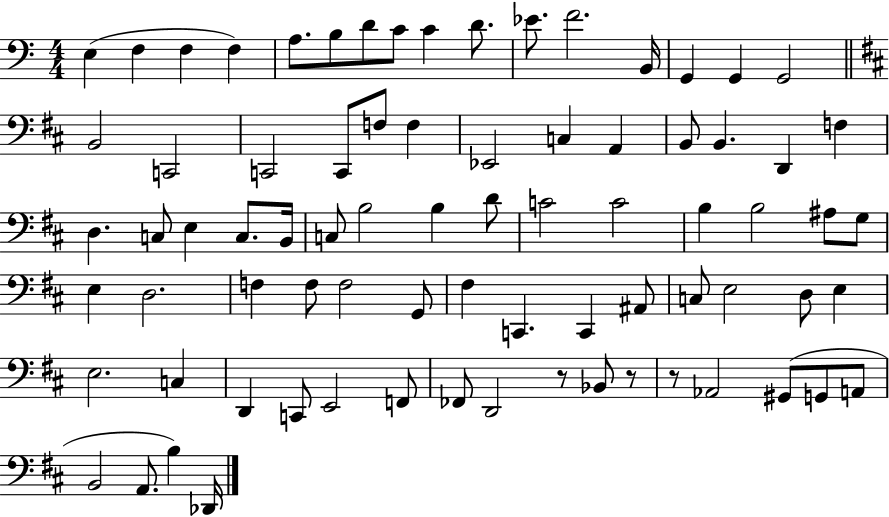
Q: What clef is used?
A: bass